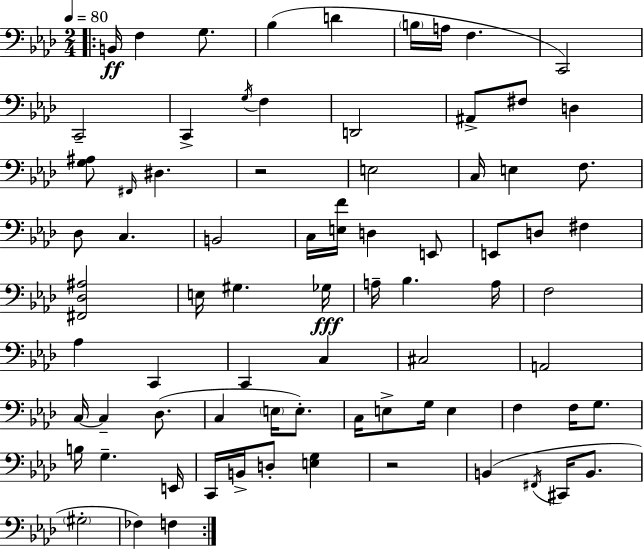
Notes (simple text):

B2/s F3/q G3/e. Bb3/q D4/q B3/s A3/s F3/q. C2/h C2/h C2/q {G3/s} F3/q D2/h A#2/e F#3/e D3/q [G3,A#3]/e {F#2/s} D#3/q. R/h E3/h C3/s E3/q F3/e. Db3/e C3/q. B2/h C3/s [E3,F4]/s D3/q E2/e E2/e D3/e F#3/q [F#2,Db3,A#3]/h E3/s G#3/q. Gb3/s A3/s Bb3/q. A3/s F3/h Ab3/q C2/q C2/q C3/q C#3/h A2/h C3/s C3/q Db3/e. C3/q E3/s E3/e. C3/s E3/e G3/s E3/q F3/q F3/s G3/e. B3/s G3/q. E2/s C2/s B2/s D3/e [E3,G3]/q R/h B2/q {F#2/s} C#2/s B2/e. G#3/h Fb3/q F3/q